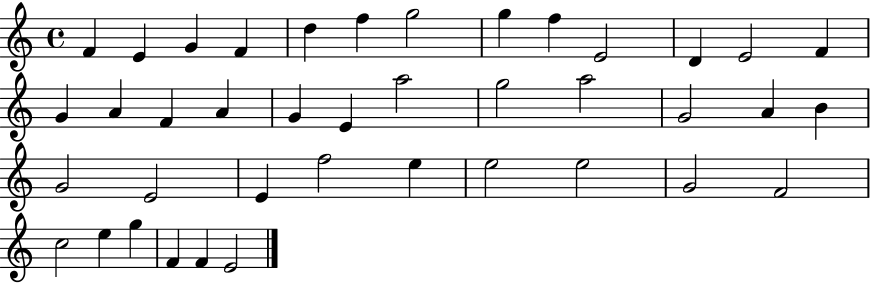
{
  \clef treble
  \time 4/4
  \defaultTimeSignature
  \key c \major
  f'4 e'4 g'4 f'4 | d''4 f''4 g''2 | g''4 f''4 e'2 | d'4 e'2 f'4 | \break g'4 a'4 f'4 a'4 | g'4 e'4 a''2 | g''2 a''2 | g'2 a'4 b'4 | \break g'2 e'2 | e'4 f''2 e''4 | e''2 e''2 | g'2 f'2 | \break c''2 e''4 g''4 | f'4 f'4 e'2 | \bar "|."
}